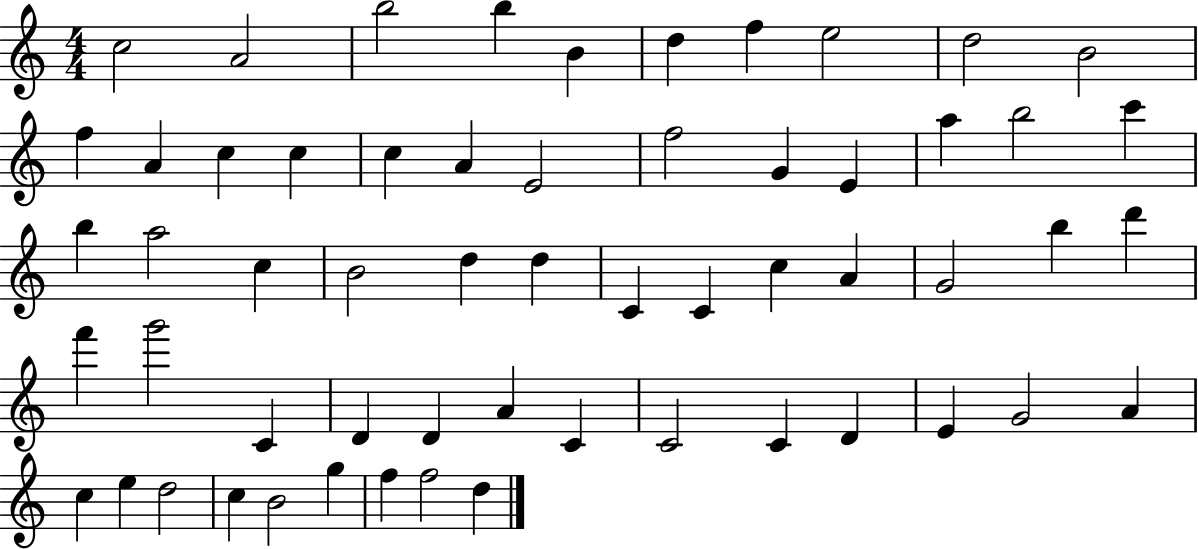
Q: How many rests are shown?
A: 0